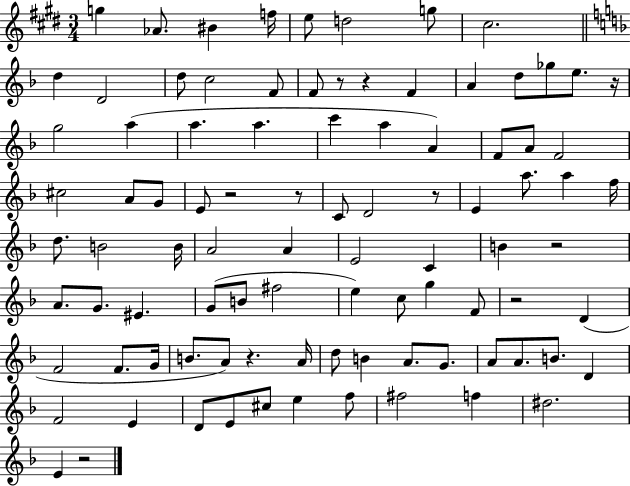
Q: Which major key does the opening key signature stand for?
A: E major